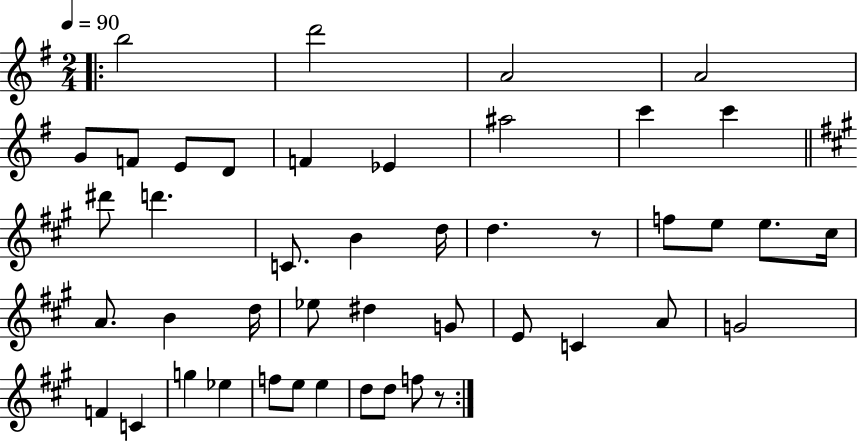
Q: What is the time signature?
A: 2/4